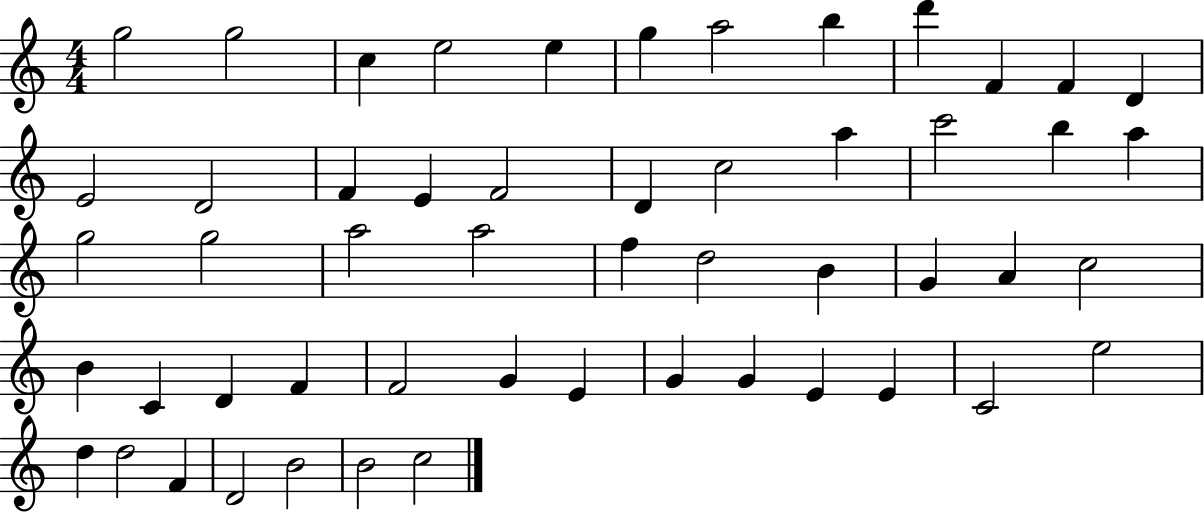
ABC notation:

X:1
T:
M:4/4
L:1/8
K:C
g4 g4 | c2 e4 e2 | g2 a4 b2 | d'2 F2 F2 D2 |
E4 D4 | F2 E2 F4 | D2 c4 a2 | c'4 b2 a2 |
g4 g4 | a4 a4 | f2 d4 B2 | G2 A2 c4 |
B2 C2 D2 F2 | F4 G2 E2 | G2 G2 E2 E2 | C4 e4 |
d2 d4 F2 | D4 B4 | B4 c4 |]